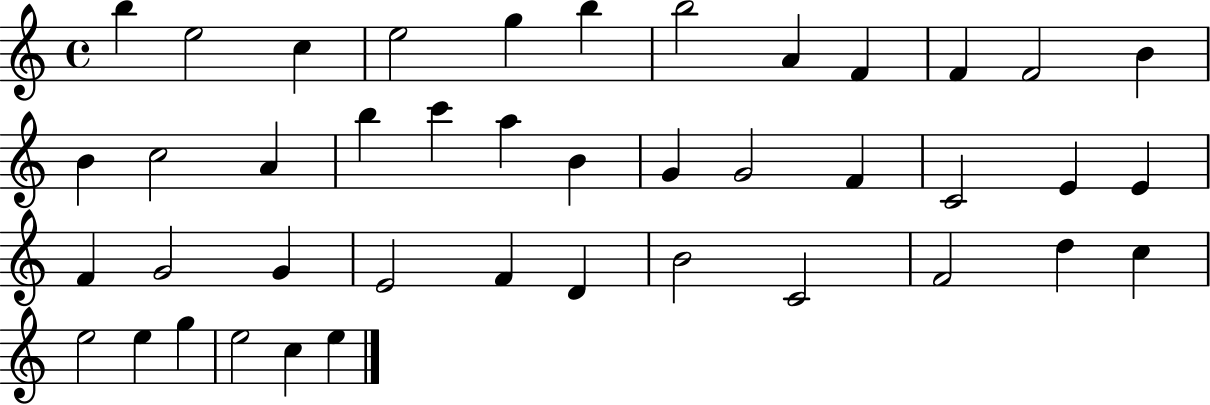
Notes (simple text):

B5/q E5/h C5/q E5/h G5/q B5/q B5/h A4/q F4/q F4/q F4/h B4/q B4/q C5/h A4/q B5/q C6/q A5/q B4/q G4/q G4/h F4/q C4/h E4/q E4/q F4/q G4/h G4/q E4/h F4/q D4/q B4/h C4/h F4/h D5/q C5/q E5/h E5/q G5/q E5/h C5/q E5/q